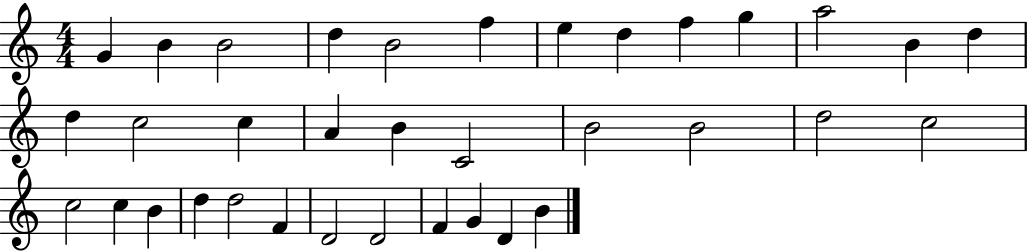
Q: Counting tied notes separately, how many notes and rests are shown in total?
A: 35